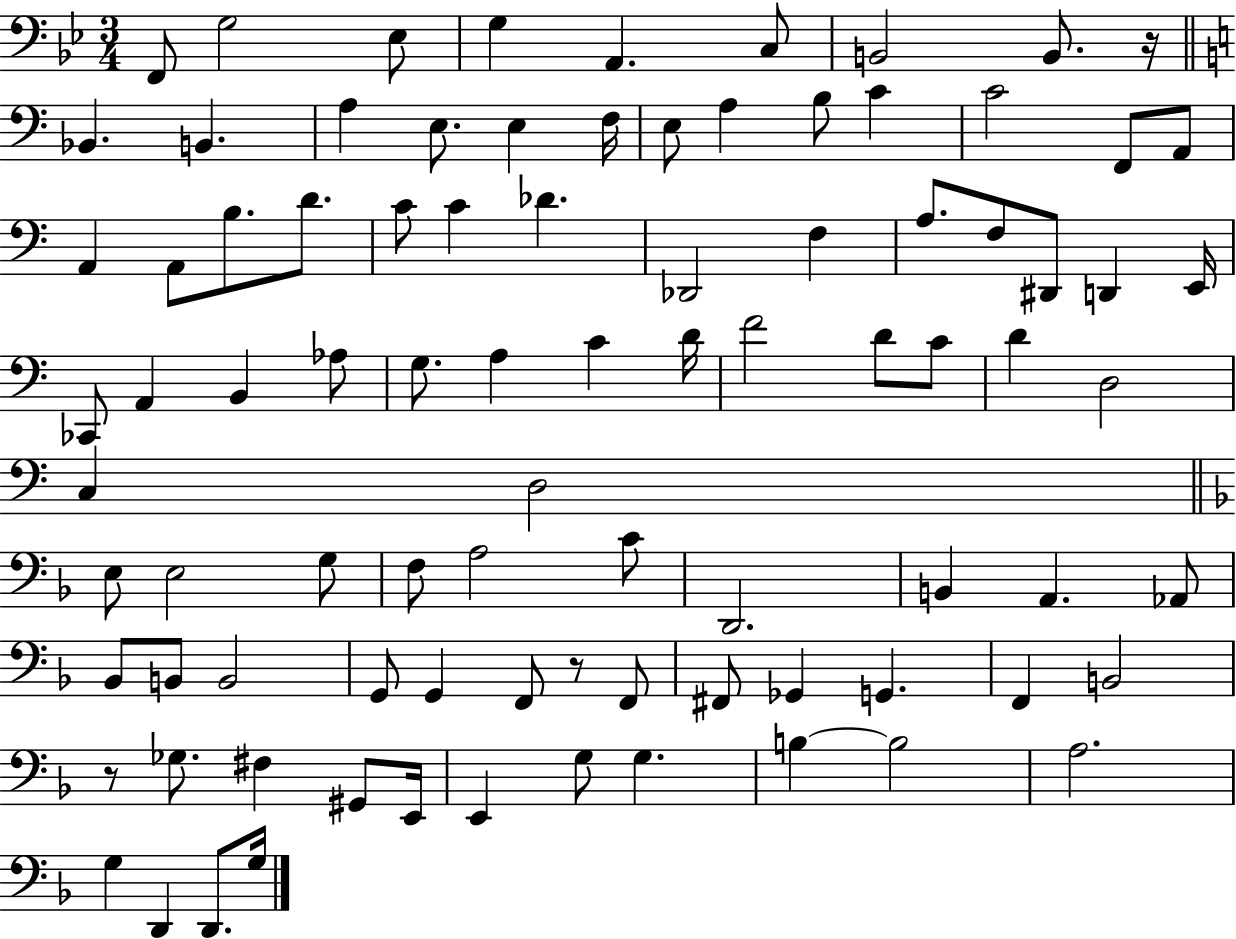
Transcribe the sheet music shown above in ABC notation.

X:1
T:
M:3/4
L:1/8
K:Bb clef=bass
F,, G,4 E, | G,2 A,,3 C, | =B,,4 =B,,3/2 z/2 ||
K:Am clef=bass
_B,,3 =B,,3 | A,2 E,3/2 E,2 F,/2 | E, A,2 B, C2 | C4 F,, A,, |
A,,2 A,, B,3/2 D3/2 | C C2 _D3 | _D,,4 F,2 | A,3/2 F, ^D,, =D,,2 E,,/2 |
_C,, A,,2 B,,2 _A, | G,3/2 A,2 C2 D/2 | F4 D C | D2 D,4 |
C,2 D,4 ||
K:Dm clef=bass
E, E,4 G, | F, A,4 C | D,,6 | =B,,2 A,,3 _A,, |
B,, =B,, =B,,4 | G,, G,,2 F,, z F,, | ^F,, _G,,2 =G,,3 | F,,2 =B,,4 |
z _G,3/2 ^F,2 ^G,, E,,/2 | E,,2 G, G,3 | =B,2- =B,4 | A,6 |
G,2 D,,2 D,,3/2 G,/2 |]